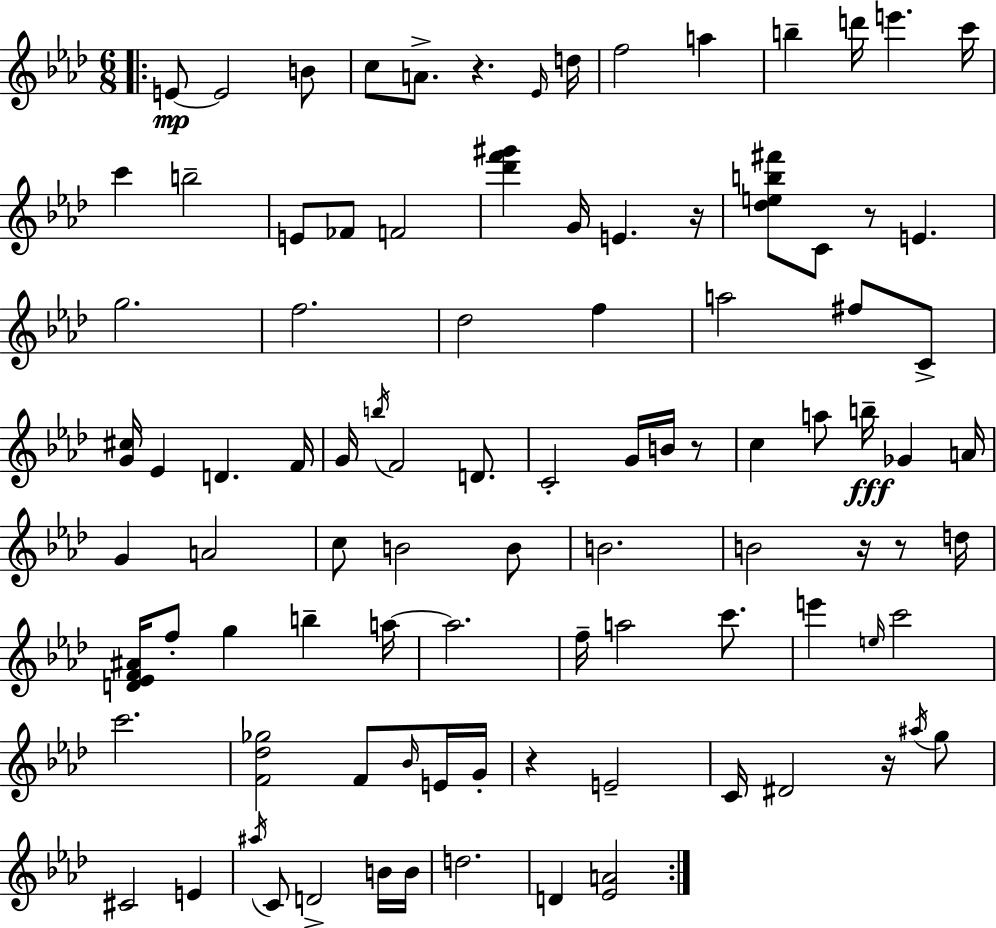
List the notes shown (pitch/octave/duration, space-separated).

E4/e E4/h B4/e C5/e A4/e. R/q. {Eb4/s} D5/s F5/h A5/q B5/q D6/s E6/q. C6/s C6/q B5/h E4/e Fb4/e F4/h [Db6,F6,G#6]/q G4/s E4/q. R/s [Db5,E5,B5,F#6]/e C4/e R/e E4/q. G5/h. F5/h. Db5/h F5/q A5/h F#5/e C4/e [G4,C#5]/s Eb4/q D4/q. F4/s G4/s {B5/s} F4/h D4/e. C4/h G4/s B4/s R/e C5/q A5/e B5/s Gb4/q A4/s G4/q A4/h C5/e B4/h B4/e B4/h. B4/h R/s R/e D5/s [D4,Eb4,F4,A#4]/s F5/e G5/q B5/q A5/s A5/h. F5/s A5/h C6/e. E6/q {E5/s} C6/h C6/h. [F4,Db5,Gb5]/h F4/e {Bb4/s} E4/s G4/s R/q E4/h C4/s D#4/h R/s {A#5/s} G5/e C#4/h E4/q {A#5/s} C4/e D4/h B4/s B4/s D5/h. D4/q [Eb4,A4]/h